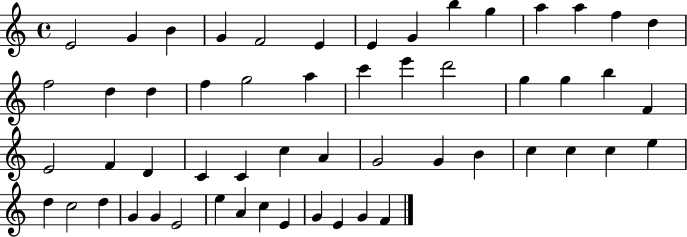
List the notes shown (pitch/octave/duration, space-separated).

E4/h G4/q B4/q G4/q F4/h E4/q E4/q G4/q B5/q G5/q A5/q A5/q F5/q D5/q F5/h D5/q D5/q F5/q G5/h A5/q C6/q E6/q D6/h G5/q G5/q B5/q F4/q E4/h F4/q D4/q C4/q C4/q C5/q A4/q G4/h G4/q B4/q C5/q C5/q C5/q E5/q D5/q C5/h D5/q G4/q G4/q E4/h E5/q A4/q C5/q E4/q G4/q E4/q G4/q F4/q